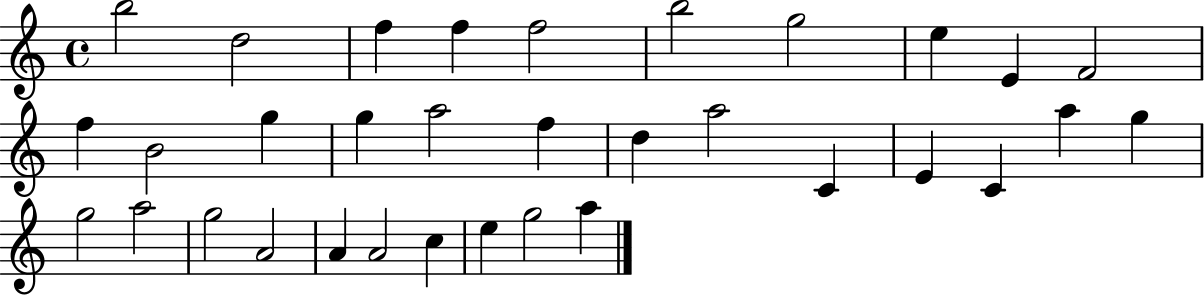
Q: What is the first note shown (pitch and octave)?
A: B5